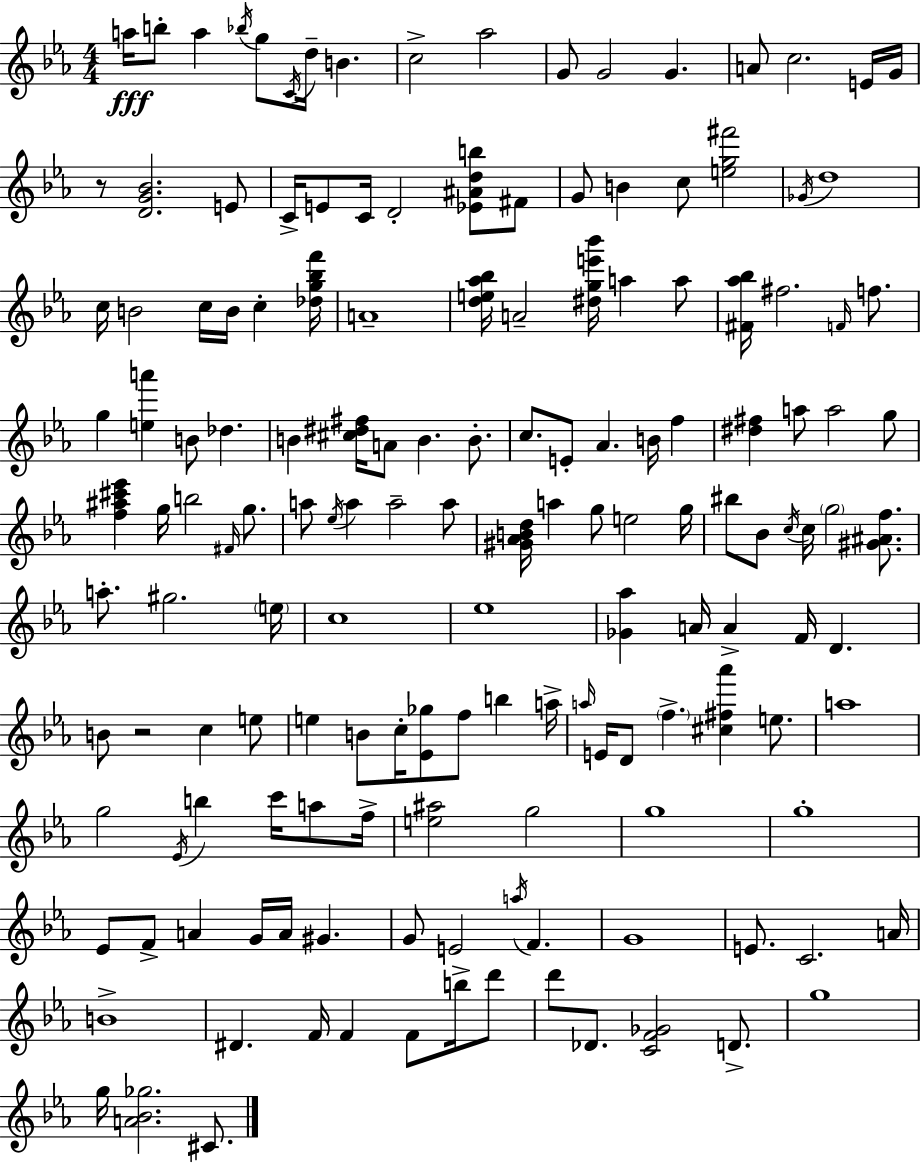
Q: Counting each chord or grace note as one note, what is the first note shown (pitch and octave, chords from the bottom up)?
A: A5